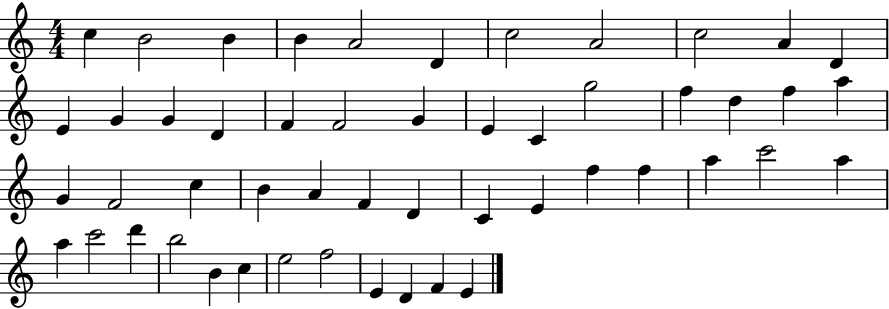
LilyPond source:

{
  \clef treble
  \numericTimeSignature
  \time 4/4
  \key c \major
  c''4 b'2 b'4 | b'4 a'2 d'4 | c''2 a'2 | c''2 a'4 d'4 | \break e'4 g'4 g'4 d'4 | f'4 f'2 g'4 | e'4 c'4 g''2 | f''4 d''4 f''4 a''4 | \break g'4 f'2 c''4 | b'4 a'4 f'4 d'4 | c'4 e'4 f''4 f''4 | a''4 c'''2 a''4 | \break a''4 c'''2 d'''4 | b''2 b'4 c''4 | e''2 f''2 | e'4 d'4 f'4 e'4 | \break \bar "|."
}